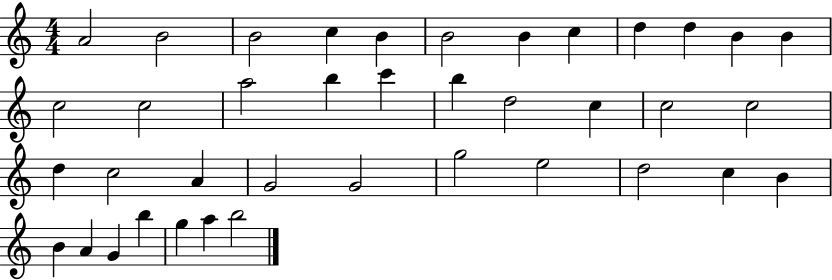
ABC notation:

X:1
T:
M:4/4
L:1/8
K:C
A4 B4 | B4 c2 B2 | B4 B2 c2 | d2 d2 B2 B2 |
c4 c4 | a4 b2 c'2 | b2 d4 c2 | c4 c4 |
d2 c4 A2 | G4 G4 | g4 e4 | d4 c2 B2 |
B2 A2 G2 b2 | g2 a2 b4 |]